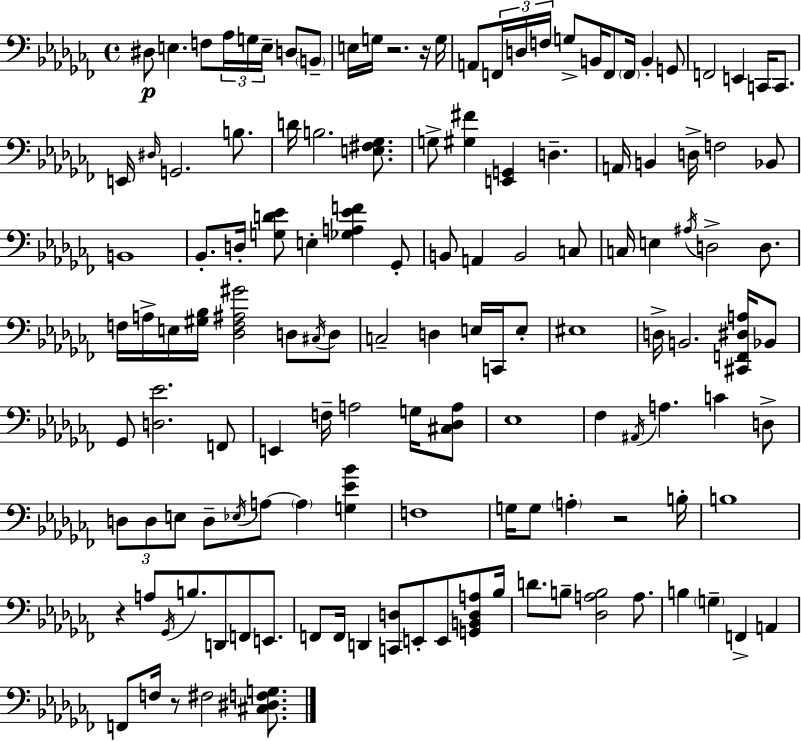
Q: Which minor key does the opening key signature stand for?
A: Ab minor